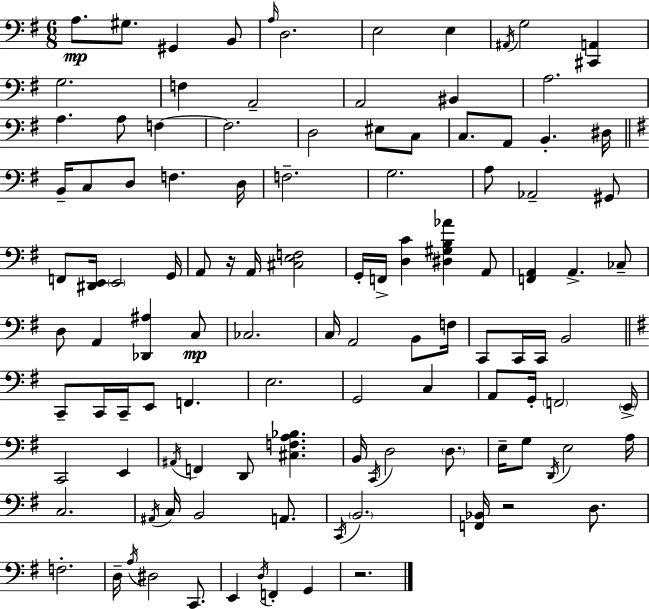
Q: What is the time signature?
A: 6/8